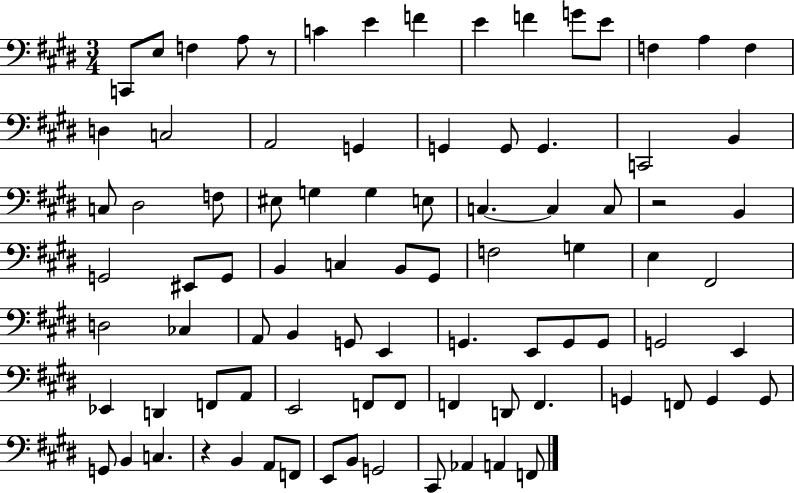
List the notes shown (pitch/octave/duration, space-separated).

C2/e E3/e F3/q A3/e R/e C4/q E4/q F4/q E4/q F4/q G4/e E4/e F3/q A3/q F3/q D3/q C3/h A2/h G2/q G2/q G2/e G2/q. C2/h B2/q C3/e D#3/h F3/e E#3/e G3/q G3/q E3/e C3/q. C3/q C3/e R/h B2/q G2/h E#2/e G2/e B2/q C3/q B2/e G#2/e F3/h G3/q E3/q F#2/h D3/h Cb3/q A2/e B2/q G2/e E2/q G2/q. E2/e G2/e G2/e G2/h E2/q Eb2/q D2/q F2/e A2/e E2/h F2/e F2/e F2/q D2/e F2/q. G2/q F2/e G2/q G2/e G2/e B2/q C3/q. R/q B2/q A2/e F2/e E2/e B2/e G2/h C#2/e Ab2/q A2/q F2/e